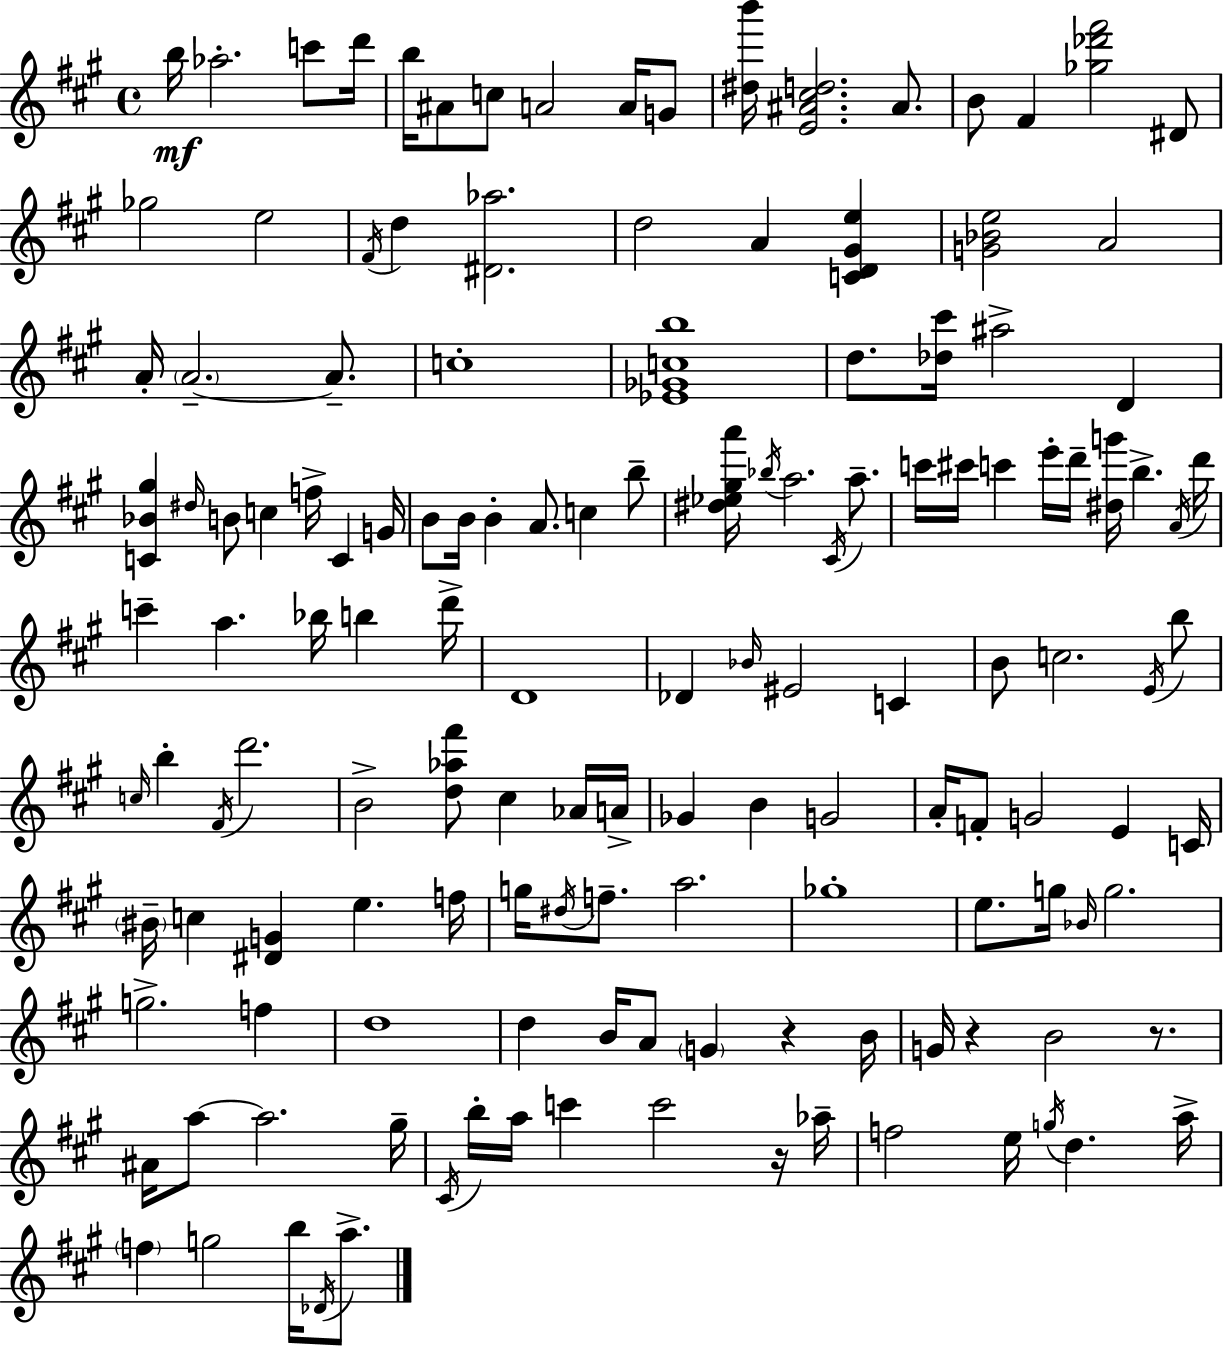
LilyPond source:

{
  \clef treble
  \time 4/4
  \defaultTimeSignature
  \key a \major
  b''16\mf aes''2.-. c'''8 d'''16 | b''16 ais'8 c''8 a'2 a'16 g'8 | <dis'' b'''>16 <e' ais' cis'' d''>2. ais'8. | b'8 fis'4 <ges'' des''' fis'''>2 dis'8 | \break ges''2 e''2 | \acciaccatura { fis'16 } d''4 <dis' aes''>2. | d''2 a'4 <c' d' gis' e''>4 | <g' bes' e''>2 a'2 | \break a'16-. \parenthesize a'2.--~ a'8.-- | c''1-. | <ees' ges' c'' b''>1 | d''8. <des'' cis'''>16 ais''2-> d'4 | \break <c' bes' gis''>4 \grace { dis''16 } b'8 c''4 f''16-> c'4 g'16 | b'8 b'16 b'4-. a'8. c''4 b''8-- | <dis'' ees'' gis'' a'''>16 \acciaccatura { bes''16 } a''2. \acciaccatura { cis'16 } a''8.-- | c'''16 cis'''16 c'''4 e'''16-. d'''16-- <dis'' g'''>16 b''4.-> \acciaccatura { a'16 } d'''16 | \break c'''4-- a''4. bes''16 b''4 d'''16-> | d'1 | des'4 \grace { bes'16 } eis'2 c'4 | b'8 c''2. \acciaccatura { e'16 } b''8 | \break \grace { c''16 } b''4-. \acciaccatura { fis'16 } d'''2. | b'2-> <d'' aes'' fis'''>8 cis''4 aes'16 a'16-> | ges'4 b'4 g'2 | a'16-. f'8-. g'2 e'4 c'16 | \break \parenthesize bis'16-- c''4 <dis' g'>4 e''4. f''16 | g''16 \acciaccatura { dis''16 } f''8.-- a''2. | ges''1-. | e''8. g''16 \grace { bes'16 } g''2. | \break g''2.-> f''4 | d''1 | d''4 b'16 a'8 \parenthesize g'4 r4 b'16 | g'16 r4 b'2 r8. | \break ais'16 a''8~ a''2. gis''16-- | \acciaccatura { cis'16 } b''16-. a''16 c'''4 c'''2 r16 aes''16-- | f''2 e''16 \acciaccatura { g''16 } d''4. a''16-> | \parenthesize f''4 g''2 b''16 \acciaccatura { des'16 } a''8.-> | \break \bar "|."
}